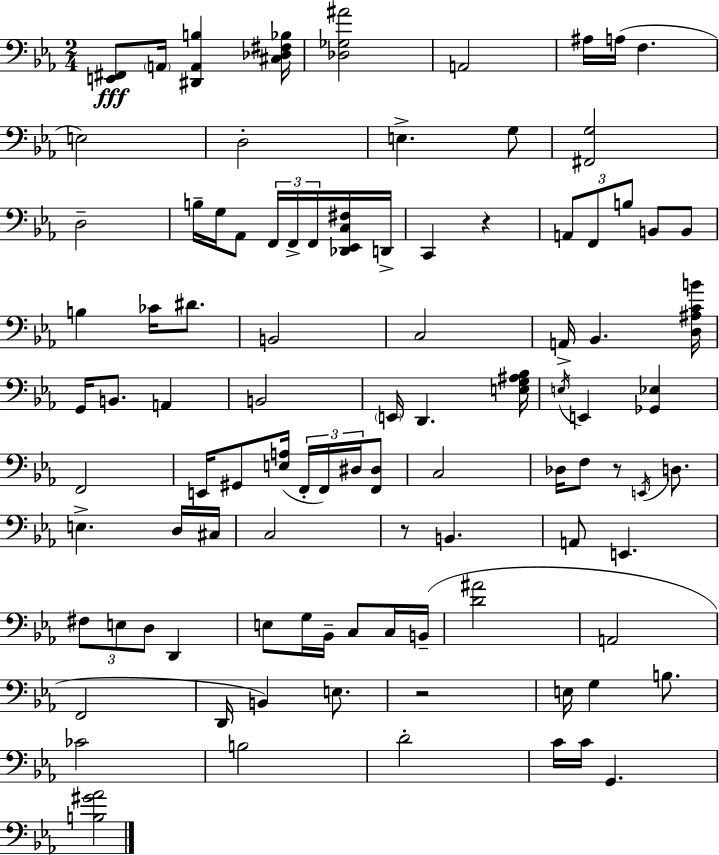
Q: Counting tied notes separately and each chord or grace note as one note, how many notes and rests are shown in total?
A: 97